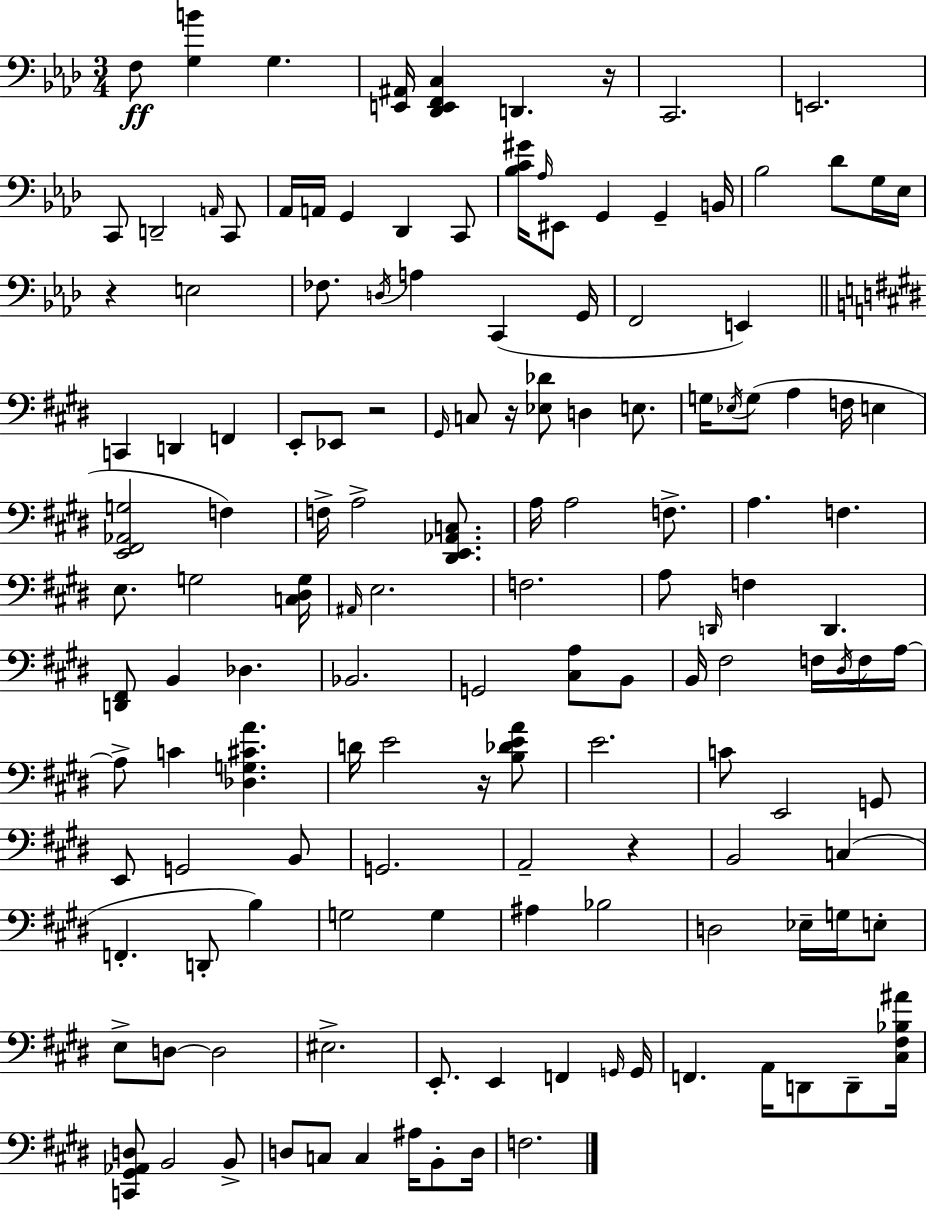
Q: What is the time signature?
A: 3/4